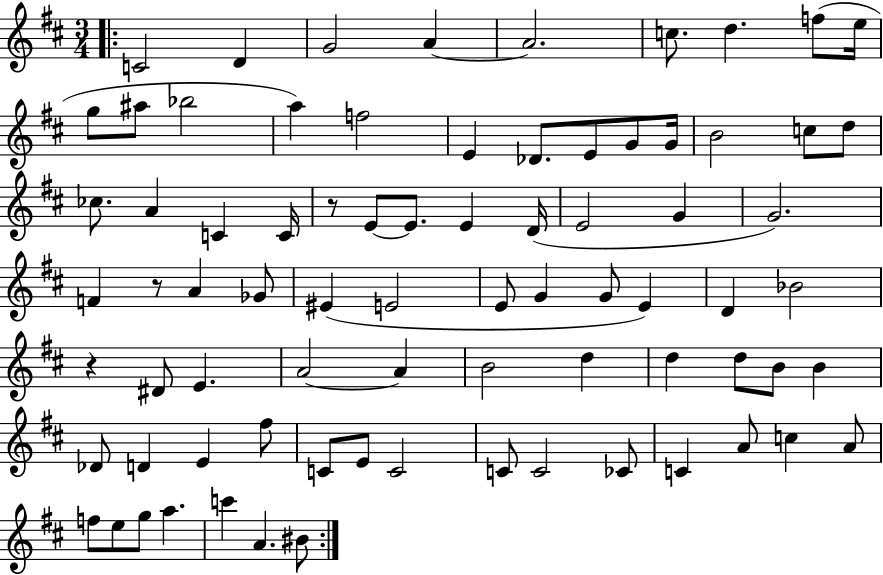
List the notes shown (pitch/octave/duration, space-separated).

C4/h D4/q G4/h A4/q A4/h. C5/e. D5/q. F5/e E5/s G5/e A#5/e Bb5/h A5/q F5/h E4/q Db4/e. E4/e G4/e G4/s B4/h C5/e D5/e Cb5/e. A4/q C4/q C4/s R/e E4/e E4/e. E4/q D4/s E4/h G4/q G4/h. F4/q R/e A4/q Gb4/e E#4/q E4/h E4/e G4/q G4/e E4/q D4/q Bb4/h R/q D#4/e E4/q. A4/h A4/q B4/h D5/q D5/q D5/e B4/e B4/q Db4/e D4/q E4/q F#5/e C4/e E4/e C4/h C4/e C4/h Cb4/e C4/q A4/e C5/q A4/e F5/e E5/e G5/e A5/q. C6/q A4/q. B#4/e